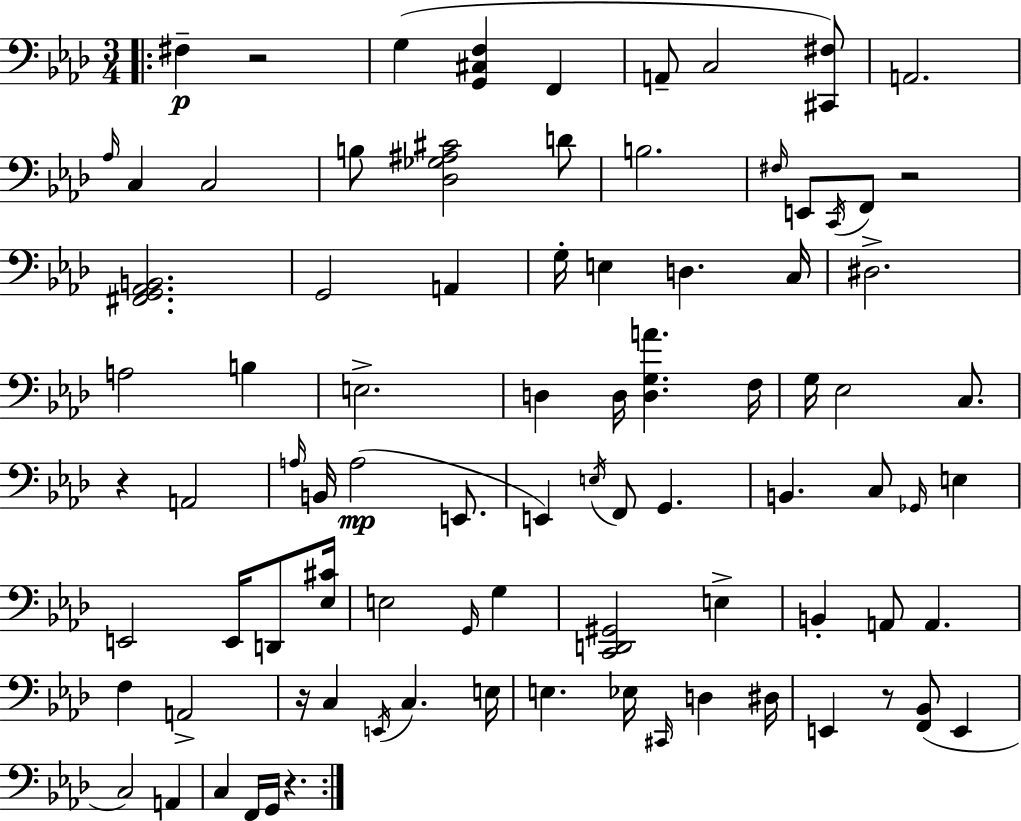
F#3/q R/h G3/q [G2,C#3,F3]/q F2/q A2/e C3/h [C#2,F#3]/e A2/h. {Ab3/s} C3/q C3/h B3/e [Db3,Gb3,A#3,C#4]/h D4/e B3/h. {F#3/s} E2/e {C2/s} F2/e R/h [F#2,G2,Ab2,B2]/h. G2/h A2/q G3/s E3/q D3/q. C3/s D#3/h. A3/h B3/q E3/h. D3/q D3/s [D3,G3,A4]/q. F3/s G3/s Eb3/h C3/e. R/q A2/h {A3/s} B2/s A3/h E2/e. E2/q {E3/s} F2/e G2/q. B2/q. C3/e {Gb2/s} E3/q E2/h E2/s D2/e [Eb3,C#4]/s E3/h {G2/s} G3/q [C2,D2,G#2]/h E3/q B2/q A2/e A2/q. F3/q A2/h R/s C3/q {E2/s} C3/q. E3/s E3/q. Eb3/s {C#2/s} D3/q D#3/s E2/q R/e [F2,Bb2]/e E2/q C3/h A2/q C3/q F2/s G2/s R/q.